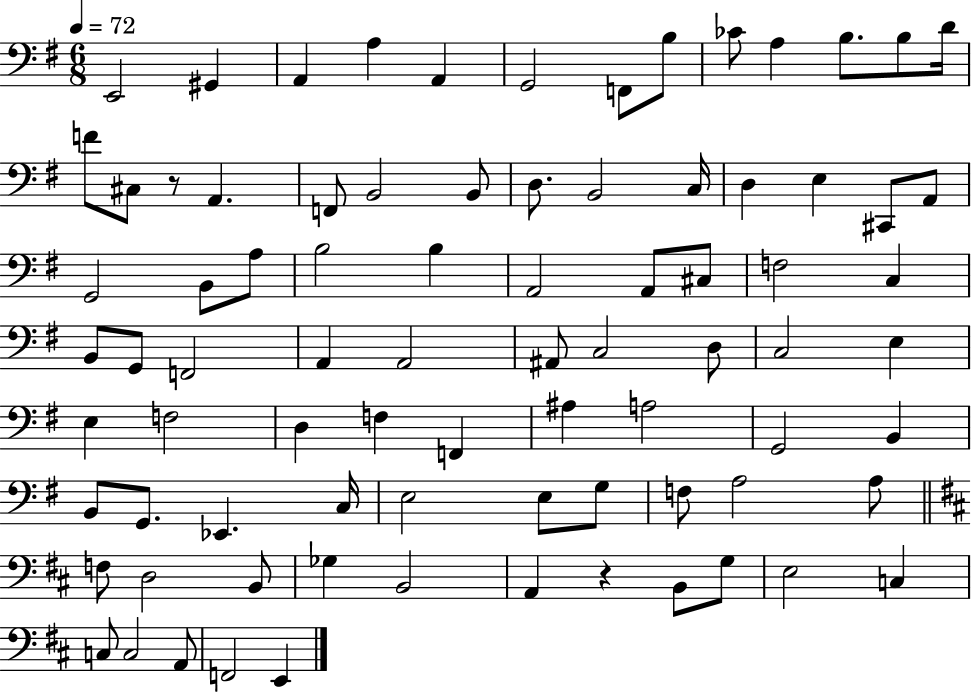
E2/h G#2/q A2/q A3/q A2/q G2/h F2/e B3/e Cb4/e A3/q B3/e. B3/e D4/s F4/e C#3/e R/e A2/q. F2/e B2/h B2/e D3/e. B2/h C3/s D3/q E3/q C#2/e A2/e G2/h B2/e A3/e B3/h B3/q A2/h A2/e C#3/e F3/h C3/q B2/e G2/e F2/h A2/q A2/h A#2/e C3/h D3/e C3/h E3/q E3/q F3/h D3/q F3/q F2/q A#3/q A3/h G2/h B2/q B2/e G2/e. Eb2/q. C3/s E3/h E3/e G3/e F3/e A3/h A3/e F3/e D3/h B2/e Gb3/q B2/h A2/q R/q B2/e G3/e E3/h C3/q C3/e C3/h A2/e F2/h E2/q